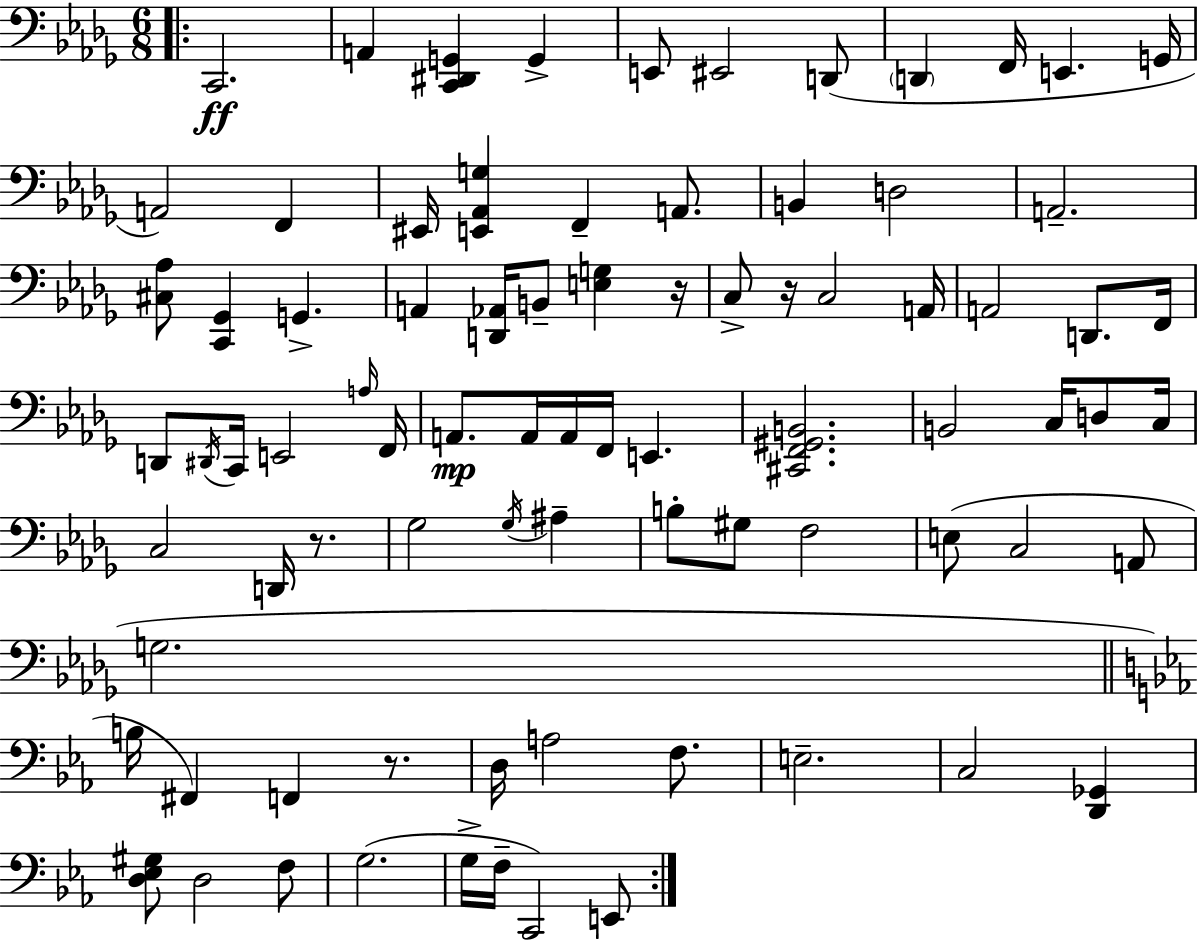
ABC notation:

X:1
T:
M:6/8
L:1/8
K:Bbm clef=bass
|: !ff!C,,6 | =A,,2 [C,,^D,,=G,,]2 !accent!=G,,2 | =E,, ^E,,4 (=D,, | =D,,2 F,,/2 =E,,3 =G,,/2 |
=A,,4) F,,2 | ^E,,/2 [=E,,A,,=G,]2 !tenuto!F,,2 =A,,3/2 | =B,,2 =D,4 | !tenuto!=A,,6 |
[^C,A,] [=C,,G,,]2 !accent!=G,,3 | =A,,2 [=D,,_A,,]/2 !tenuto!=B,, [=E,=G,]2 z/2 | !accent!C, z/2 C,4 =A,,/2 | =A,,4 =D,,3/2 F,,/2 |
=D,, {/^D,,/2} C,,/2 =E,,4 {=A,/2} F,,/2 | !mp!=A,,3/2 =A,,/2 =A,,/2 F,,/2 =E,,3 | [^C,,F,,^G,,=B,,]6 | =B,,4 C,/2 =D, C,/2 |
C,4 =D,,/2 z3/2 | G,4 {/G,/2} !tenuto!^A,2 | .=B, ^G, F,4 | (=E, C,4 =A,, |
=G,6 ||
K:Cm clef=bass
=B,/2 ^F,,2) =F,,2 z3/2 | D,/2 =A,4 F,3/2 | !tenuto!=E,6 | C,4 [D,,_G,,]2 |
[D,E,^G,] D,4 F, | (G,6 | !accent!G,/2 !tenuto!F,/2 C,,4) =E,, :|